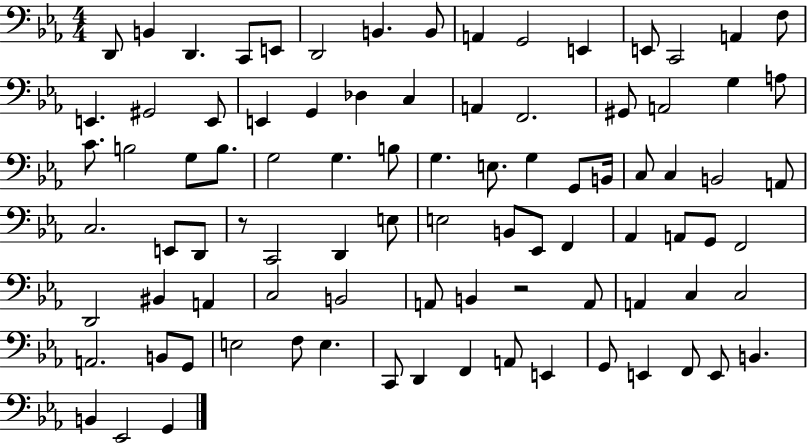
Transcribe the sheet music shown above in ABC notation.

X:1
T:
M:4/4
L:1/8
K:Eb clef=bass
D,, =B,,2 D,,3 C,, =E,, | D,,4 =B,,3 =B,, | =A,,2 G,,4 =E,,2 | =E,, C,,4 =A,,2 F, |
=E,,3 ^G,,4 =E,, | =E,,2 G,,2 _D,2 C,2 | =A,,2 F,,6 | ^G,, =A,,4 =G,2 =A, |
C3/2 =B,4 G, =B,3/2 | G,4 G,3 =B, | G,3 =E,3/2 G,2 G,, =B,,/2 | C, C,2 =B,,4 =A,, |
C,6 =E,, D,, | z C,,4 D,,2 =E, | =E,4 =B,, _E,, F,,2 | A,,2 =A,, G,, F,,4 |
D,,4 ^B,,2 =A,,2 | C,4 =B,,4 | =A,, =B,,2 z4 =A,, | =A,,2 C,2 C,4 |
=A,,6 =B,, G,, | =E,4 F, =E,3 | C,, D,,2 F,,2 =A,, =E,,2 | G,, =E,,2 F,, =E,, =B,,3 |
=B,,2 E,,4 G,,2 |]